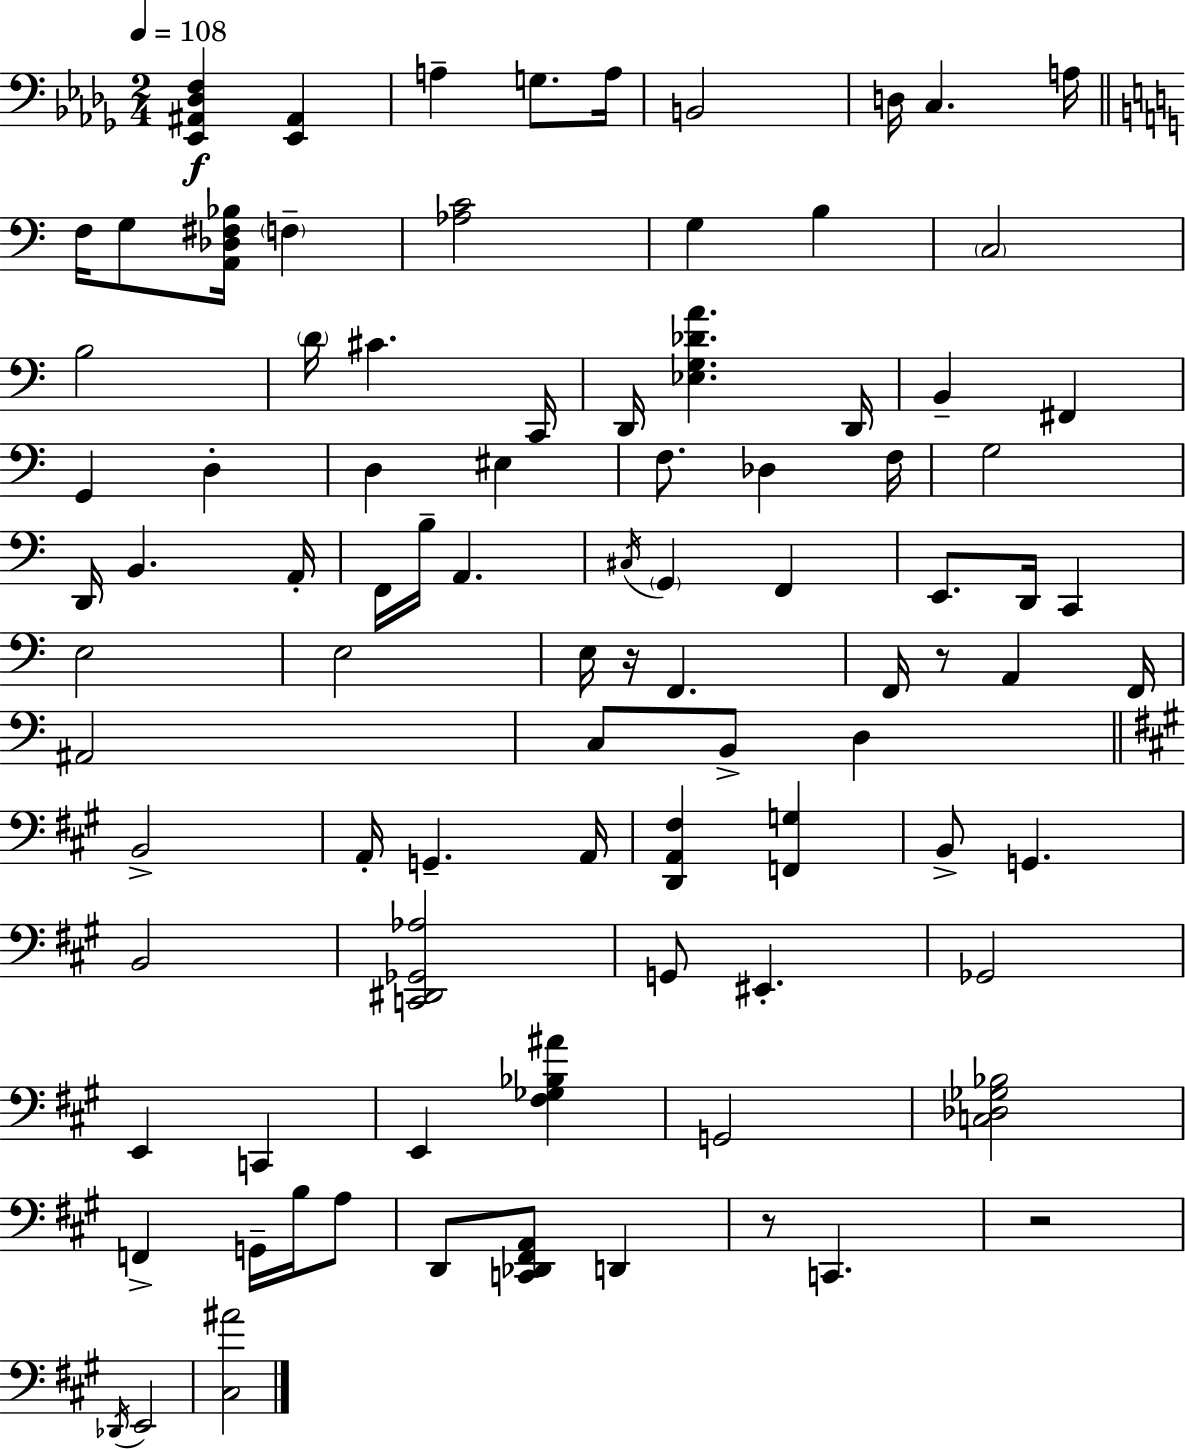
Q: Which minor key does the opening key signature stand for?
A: Bb minor